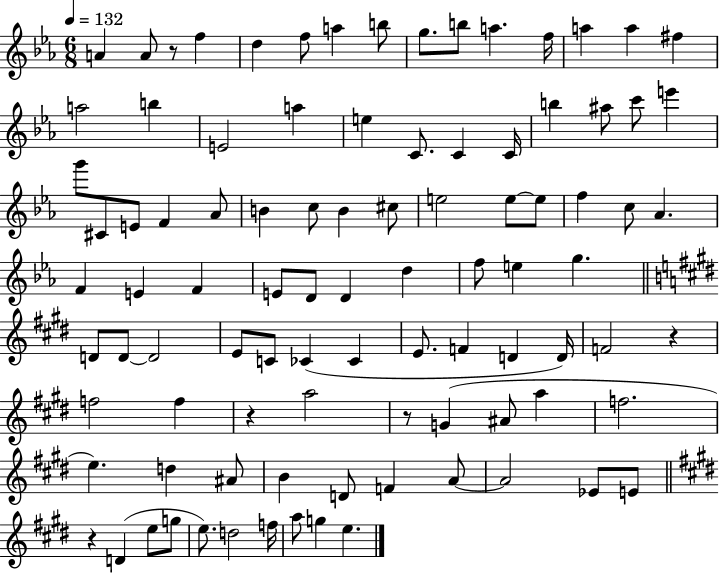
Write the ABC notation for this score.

X:1
T:
M:6/8
L:1/8
Q:1/4=132
K:Eb
=A2 =A z f2 | d2 f =a2 =b | g3/2 =b =a3 f/2 | =a2 =a2 ^f2 |
=a4 =b2 | =E4 =a2 | =e2 C3/2 C2 C/2 | =b2 ^a c' =e'2 |
g' ^C =E F2 A | =B2 c =B2 ^c | =e4 =e- =e | f2 c A3 |
F2 =E2 F2 | =E D D2 d2 | f =e2 g3 ||
K:E
=D =D- =D4 | E =C (_C2 _C2 | E3/2 =F2 =D2 =D/2) | =F4 z2 |
=f4 =f2 | z2 a4 | z (=G2 ^A =a2 | =f6 |
e3) =d2 ^A | B2 =D =F2 A- | A4 _E =E ||
K:E
z2 (=D2 e =g | e3/2) =d4 =f/2 | a =g2 e3 |]